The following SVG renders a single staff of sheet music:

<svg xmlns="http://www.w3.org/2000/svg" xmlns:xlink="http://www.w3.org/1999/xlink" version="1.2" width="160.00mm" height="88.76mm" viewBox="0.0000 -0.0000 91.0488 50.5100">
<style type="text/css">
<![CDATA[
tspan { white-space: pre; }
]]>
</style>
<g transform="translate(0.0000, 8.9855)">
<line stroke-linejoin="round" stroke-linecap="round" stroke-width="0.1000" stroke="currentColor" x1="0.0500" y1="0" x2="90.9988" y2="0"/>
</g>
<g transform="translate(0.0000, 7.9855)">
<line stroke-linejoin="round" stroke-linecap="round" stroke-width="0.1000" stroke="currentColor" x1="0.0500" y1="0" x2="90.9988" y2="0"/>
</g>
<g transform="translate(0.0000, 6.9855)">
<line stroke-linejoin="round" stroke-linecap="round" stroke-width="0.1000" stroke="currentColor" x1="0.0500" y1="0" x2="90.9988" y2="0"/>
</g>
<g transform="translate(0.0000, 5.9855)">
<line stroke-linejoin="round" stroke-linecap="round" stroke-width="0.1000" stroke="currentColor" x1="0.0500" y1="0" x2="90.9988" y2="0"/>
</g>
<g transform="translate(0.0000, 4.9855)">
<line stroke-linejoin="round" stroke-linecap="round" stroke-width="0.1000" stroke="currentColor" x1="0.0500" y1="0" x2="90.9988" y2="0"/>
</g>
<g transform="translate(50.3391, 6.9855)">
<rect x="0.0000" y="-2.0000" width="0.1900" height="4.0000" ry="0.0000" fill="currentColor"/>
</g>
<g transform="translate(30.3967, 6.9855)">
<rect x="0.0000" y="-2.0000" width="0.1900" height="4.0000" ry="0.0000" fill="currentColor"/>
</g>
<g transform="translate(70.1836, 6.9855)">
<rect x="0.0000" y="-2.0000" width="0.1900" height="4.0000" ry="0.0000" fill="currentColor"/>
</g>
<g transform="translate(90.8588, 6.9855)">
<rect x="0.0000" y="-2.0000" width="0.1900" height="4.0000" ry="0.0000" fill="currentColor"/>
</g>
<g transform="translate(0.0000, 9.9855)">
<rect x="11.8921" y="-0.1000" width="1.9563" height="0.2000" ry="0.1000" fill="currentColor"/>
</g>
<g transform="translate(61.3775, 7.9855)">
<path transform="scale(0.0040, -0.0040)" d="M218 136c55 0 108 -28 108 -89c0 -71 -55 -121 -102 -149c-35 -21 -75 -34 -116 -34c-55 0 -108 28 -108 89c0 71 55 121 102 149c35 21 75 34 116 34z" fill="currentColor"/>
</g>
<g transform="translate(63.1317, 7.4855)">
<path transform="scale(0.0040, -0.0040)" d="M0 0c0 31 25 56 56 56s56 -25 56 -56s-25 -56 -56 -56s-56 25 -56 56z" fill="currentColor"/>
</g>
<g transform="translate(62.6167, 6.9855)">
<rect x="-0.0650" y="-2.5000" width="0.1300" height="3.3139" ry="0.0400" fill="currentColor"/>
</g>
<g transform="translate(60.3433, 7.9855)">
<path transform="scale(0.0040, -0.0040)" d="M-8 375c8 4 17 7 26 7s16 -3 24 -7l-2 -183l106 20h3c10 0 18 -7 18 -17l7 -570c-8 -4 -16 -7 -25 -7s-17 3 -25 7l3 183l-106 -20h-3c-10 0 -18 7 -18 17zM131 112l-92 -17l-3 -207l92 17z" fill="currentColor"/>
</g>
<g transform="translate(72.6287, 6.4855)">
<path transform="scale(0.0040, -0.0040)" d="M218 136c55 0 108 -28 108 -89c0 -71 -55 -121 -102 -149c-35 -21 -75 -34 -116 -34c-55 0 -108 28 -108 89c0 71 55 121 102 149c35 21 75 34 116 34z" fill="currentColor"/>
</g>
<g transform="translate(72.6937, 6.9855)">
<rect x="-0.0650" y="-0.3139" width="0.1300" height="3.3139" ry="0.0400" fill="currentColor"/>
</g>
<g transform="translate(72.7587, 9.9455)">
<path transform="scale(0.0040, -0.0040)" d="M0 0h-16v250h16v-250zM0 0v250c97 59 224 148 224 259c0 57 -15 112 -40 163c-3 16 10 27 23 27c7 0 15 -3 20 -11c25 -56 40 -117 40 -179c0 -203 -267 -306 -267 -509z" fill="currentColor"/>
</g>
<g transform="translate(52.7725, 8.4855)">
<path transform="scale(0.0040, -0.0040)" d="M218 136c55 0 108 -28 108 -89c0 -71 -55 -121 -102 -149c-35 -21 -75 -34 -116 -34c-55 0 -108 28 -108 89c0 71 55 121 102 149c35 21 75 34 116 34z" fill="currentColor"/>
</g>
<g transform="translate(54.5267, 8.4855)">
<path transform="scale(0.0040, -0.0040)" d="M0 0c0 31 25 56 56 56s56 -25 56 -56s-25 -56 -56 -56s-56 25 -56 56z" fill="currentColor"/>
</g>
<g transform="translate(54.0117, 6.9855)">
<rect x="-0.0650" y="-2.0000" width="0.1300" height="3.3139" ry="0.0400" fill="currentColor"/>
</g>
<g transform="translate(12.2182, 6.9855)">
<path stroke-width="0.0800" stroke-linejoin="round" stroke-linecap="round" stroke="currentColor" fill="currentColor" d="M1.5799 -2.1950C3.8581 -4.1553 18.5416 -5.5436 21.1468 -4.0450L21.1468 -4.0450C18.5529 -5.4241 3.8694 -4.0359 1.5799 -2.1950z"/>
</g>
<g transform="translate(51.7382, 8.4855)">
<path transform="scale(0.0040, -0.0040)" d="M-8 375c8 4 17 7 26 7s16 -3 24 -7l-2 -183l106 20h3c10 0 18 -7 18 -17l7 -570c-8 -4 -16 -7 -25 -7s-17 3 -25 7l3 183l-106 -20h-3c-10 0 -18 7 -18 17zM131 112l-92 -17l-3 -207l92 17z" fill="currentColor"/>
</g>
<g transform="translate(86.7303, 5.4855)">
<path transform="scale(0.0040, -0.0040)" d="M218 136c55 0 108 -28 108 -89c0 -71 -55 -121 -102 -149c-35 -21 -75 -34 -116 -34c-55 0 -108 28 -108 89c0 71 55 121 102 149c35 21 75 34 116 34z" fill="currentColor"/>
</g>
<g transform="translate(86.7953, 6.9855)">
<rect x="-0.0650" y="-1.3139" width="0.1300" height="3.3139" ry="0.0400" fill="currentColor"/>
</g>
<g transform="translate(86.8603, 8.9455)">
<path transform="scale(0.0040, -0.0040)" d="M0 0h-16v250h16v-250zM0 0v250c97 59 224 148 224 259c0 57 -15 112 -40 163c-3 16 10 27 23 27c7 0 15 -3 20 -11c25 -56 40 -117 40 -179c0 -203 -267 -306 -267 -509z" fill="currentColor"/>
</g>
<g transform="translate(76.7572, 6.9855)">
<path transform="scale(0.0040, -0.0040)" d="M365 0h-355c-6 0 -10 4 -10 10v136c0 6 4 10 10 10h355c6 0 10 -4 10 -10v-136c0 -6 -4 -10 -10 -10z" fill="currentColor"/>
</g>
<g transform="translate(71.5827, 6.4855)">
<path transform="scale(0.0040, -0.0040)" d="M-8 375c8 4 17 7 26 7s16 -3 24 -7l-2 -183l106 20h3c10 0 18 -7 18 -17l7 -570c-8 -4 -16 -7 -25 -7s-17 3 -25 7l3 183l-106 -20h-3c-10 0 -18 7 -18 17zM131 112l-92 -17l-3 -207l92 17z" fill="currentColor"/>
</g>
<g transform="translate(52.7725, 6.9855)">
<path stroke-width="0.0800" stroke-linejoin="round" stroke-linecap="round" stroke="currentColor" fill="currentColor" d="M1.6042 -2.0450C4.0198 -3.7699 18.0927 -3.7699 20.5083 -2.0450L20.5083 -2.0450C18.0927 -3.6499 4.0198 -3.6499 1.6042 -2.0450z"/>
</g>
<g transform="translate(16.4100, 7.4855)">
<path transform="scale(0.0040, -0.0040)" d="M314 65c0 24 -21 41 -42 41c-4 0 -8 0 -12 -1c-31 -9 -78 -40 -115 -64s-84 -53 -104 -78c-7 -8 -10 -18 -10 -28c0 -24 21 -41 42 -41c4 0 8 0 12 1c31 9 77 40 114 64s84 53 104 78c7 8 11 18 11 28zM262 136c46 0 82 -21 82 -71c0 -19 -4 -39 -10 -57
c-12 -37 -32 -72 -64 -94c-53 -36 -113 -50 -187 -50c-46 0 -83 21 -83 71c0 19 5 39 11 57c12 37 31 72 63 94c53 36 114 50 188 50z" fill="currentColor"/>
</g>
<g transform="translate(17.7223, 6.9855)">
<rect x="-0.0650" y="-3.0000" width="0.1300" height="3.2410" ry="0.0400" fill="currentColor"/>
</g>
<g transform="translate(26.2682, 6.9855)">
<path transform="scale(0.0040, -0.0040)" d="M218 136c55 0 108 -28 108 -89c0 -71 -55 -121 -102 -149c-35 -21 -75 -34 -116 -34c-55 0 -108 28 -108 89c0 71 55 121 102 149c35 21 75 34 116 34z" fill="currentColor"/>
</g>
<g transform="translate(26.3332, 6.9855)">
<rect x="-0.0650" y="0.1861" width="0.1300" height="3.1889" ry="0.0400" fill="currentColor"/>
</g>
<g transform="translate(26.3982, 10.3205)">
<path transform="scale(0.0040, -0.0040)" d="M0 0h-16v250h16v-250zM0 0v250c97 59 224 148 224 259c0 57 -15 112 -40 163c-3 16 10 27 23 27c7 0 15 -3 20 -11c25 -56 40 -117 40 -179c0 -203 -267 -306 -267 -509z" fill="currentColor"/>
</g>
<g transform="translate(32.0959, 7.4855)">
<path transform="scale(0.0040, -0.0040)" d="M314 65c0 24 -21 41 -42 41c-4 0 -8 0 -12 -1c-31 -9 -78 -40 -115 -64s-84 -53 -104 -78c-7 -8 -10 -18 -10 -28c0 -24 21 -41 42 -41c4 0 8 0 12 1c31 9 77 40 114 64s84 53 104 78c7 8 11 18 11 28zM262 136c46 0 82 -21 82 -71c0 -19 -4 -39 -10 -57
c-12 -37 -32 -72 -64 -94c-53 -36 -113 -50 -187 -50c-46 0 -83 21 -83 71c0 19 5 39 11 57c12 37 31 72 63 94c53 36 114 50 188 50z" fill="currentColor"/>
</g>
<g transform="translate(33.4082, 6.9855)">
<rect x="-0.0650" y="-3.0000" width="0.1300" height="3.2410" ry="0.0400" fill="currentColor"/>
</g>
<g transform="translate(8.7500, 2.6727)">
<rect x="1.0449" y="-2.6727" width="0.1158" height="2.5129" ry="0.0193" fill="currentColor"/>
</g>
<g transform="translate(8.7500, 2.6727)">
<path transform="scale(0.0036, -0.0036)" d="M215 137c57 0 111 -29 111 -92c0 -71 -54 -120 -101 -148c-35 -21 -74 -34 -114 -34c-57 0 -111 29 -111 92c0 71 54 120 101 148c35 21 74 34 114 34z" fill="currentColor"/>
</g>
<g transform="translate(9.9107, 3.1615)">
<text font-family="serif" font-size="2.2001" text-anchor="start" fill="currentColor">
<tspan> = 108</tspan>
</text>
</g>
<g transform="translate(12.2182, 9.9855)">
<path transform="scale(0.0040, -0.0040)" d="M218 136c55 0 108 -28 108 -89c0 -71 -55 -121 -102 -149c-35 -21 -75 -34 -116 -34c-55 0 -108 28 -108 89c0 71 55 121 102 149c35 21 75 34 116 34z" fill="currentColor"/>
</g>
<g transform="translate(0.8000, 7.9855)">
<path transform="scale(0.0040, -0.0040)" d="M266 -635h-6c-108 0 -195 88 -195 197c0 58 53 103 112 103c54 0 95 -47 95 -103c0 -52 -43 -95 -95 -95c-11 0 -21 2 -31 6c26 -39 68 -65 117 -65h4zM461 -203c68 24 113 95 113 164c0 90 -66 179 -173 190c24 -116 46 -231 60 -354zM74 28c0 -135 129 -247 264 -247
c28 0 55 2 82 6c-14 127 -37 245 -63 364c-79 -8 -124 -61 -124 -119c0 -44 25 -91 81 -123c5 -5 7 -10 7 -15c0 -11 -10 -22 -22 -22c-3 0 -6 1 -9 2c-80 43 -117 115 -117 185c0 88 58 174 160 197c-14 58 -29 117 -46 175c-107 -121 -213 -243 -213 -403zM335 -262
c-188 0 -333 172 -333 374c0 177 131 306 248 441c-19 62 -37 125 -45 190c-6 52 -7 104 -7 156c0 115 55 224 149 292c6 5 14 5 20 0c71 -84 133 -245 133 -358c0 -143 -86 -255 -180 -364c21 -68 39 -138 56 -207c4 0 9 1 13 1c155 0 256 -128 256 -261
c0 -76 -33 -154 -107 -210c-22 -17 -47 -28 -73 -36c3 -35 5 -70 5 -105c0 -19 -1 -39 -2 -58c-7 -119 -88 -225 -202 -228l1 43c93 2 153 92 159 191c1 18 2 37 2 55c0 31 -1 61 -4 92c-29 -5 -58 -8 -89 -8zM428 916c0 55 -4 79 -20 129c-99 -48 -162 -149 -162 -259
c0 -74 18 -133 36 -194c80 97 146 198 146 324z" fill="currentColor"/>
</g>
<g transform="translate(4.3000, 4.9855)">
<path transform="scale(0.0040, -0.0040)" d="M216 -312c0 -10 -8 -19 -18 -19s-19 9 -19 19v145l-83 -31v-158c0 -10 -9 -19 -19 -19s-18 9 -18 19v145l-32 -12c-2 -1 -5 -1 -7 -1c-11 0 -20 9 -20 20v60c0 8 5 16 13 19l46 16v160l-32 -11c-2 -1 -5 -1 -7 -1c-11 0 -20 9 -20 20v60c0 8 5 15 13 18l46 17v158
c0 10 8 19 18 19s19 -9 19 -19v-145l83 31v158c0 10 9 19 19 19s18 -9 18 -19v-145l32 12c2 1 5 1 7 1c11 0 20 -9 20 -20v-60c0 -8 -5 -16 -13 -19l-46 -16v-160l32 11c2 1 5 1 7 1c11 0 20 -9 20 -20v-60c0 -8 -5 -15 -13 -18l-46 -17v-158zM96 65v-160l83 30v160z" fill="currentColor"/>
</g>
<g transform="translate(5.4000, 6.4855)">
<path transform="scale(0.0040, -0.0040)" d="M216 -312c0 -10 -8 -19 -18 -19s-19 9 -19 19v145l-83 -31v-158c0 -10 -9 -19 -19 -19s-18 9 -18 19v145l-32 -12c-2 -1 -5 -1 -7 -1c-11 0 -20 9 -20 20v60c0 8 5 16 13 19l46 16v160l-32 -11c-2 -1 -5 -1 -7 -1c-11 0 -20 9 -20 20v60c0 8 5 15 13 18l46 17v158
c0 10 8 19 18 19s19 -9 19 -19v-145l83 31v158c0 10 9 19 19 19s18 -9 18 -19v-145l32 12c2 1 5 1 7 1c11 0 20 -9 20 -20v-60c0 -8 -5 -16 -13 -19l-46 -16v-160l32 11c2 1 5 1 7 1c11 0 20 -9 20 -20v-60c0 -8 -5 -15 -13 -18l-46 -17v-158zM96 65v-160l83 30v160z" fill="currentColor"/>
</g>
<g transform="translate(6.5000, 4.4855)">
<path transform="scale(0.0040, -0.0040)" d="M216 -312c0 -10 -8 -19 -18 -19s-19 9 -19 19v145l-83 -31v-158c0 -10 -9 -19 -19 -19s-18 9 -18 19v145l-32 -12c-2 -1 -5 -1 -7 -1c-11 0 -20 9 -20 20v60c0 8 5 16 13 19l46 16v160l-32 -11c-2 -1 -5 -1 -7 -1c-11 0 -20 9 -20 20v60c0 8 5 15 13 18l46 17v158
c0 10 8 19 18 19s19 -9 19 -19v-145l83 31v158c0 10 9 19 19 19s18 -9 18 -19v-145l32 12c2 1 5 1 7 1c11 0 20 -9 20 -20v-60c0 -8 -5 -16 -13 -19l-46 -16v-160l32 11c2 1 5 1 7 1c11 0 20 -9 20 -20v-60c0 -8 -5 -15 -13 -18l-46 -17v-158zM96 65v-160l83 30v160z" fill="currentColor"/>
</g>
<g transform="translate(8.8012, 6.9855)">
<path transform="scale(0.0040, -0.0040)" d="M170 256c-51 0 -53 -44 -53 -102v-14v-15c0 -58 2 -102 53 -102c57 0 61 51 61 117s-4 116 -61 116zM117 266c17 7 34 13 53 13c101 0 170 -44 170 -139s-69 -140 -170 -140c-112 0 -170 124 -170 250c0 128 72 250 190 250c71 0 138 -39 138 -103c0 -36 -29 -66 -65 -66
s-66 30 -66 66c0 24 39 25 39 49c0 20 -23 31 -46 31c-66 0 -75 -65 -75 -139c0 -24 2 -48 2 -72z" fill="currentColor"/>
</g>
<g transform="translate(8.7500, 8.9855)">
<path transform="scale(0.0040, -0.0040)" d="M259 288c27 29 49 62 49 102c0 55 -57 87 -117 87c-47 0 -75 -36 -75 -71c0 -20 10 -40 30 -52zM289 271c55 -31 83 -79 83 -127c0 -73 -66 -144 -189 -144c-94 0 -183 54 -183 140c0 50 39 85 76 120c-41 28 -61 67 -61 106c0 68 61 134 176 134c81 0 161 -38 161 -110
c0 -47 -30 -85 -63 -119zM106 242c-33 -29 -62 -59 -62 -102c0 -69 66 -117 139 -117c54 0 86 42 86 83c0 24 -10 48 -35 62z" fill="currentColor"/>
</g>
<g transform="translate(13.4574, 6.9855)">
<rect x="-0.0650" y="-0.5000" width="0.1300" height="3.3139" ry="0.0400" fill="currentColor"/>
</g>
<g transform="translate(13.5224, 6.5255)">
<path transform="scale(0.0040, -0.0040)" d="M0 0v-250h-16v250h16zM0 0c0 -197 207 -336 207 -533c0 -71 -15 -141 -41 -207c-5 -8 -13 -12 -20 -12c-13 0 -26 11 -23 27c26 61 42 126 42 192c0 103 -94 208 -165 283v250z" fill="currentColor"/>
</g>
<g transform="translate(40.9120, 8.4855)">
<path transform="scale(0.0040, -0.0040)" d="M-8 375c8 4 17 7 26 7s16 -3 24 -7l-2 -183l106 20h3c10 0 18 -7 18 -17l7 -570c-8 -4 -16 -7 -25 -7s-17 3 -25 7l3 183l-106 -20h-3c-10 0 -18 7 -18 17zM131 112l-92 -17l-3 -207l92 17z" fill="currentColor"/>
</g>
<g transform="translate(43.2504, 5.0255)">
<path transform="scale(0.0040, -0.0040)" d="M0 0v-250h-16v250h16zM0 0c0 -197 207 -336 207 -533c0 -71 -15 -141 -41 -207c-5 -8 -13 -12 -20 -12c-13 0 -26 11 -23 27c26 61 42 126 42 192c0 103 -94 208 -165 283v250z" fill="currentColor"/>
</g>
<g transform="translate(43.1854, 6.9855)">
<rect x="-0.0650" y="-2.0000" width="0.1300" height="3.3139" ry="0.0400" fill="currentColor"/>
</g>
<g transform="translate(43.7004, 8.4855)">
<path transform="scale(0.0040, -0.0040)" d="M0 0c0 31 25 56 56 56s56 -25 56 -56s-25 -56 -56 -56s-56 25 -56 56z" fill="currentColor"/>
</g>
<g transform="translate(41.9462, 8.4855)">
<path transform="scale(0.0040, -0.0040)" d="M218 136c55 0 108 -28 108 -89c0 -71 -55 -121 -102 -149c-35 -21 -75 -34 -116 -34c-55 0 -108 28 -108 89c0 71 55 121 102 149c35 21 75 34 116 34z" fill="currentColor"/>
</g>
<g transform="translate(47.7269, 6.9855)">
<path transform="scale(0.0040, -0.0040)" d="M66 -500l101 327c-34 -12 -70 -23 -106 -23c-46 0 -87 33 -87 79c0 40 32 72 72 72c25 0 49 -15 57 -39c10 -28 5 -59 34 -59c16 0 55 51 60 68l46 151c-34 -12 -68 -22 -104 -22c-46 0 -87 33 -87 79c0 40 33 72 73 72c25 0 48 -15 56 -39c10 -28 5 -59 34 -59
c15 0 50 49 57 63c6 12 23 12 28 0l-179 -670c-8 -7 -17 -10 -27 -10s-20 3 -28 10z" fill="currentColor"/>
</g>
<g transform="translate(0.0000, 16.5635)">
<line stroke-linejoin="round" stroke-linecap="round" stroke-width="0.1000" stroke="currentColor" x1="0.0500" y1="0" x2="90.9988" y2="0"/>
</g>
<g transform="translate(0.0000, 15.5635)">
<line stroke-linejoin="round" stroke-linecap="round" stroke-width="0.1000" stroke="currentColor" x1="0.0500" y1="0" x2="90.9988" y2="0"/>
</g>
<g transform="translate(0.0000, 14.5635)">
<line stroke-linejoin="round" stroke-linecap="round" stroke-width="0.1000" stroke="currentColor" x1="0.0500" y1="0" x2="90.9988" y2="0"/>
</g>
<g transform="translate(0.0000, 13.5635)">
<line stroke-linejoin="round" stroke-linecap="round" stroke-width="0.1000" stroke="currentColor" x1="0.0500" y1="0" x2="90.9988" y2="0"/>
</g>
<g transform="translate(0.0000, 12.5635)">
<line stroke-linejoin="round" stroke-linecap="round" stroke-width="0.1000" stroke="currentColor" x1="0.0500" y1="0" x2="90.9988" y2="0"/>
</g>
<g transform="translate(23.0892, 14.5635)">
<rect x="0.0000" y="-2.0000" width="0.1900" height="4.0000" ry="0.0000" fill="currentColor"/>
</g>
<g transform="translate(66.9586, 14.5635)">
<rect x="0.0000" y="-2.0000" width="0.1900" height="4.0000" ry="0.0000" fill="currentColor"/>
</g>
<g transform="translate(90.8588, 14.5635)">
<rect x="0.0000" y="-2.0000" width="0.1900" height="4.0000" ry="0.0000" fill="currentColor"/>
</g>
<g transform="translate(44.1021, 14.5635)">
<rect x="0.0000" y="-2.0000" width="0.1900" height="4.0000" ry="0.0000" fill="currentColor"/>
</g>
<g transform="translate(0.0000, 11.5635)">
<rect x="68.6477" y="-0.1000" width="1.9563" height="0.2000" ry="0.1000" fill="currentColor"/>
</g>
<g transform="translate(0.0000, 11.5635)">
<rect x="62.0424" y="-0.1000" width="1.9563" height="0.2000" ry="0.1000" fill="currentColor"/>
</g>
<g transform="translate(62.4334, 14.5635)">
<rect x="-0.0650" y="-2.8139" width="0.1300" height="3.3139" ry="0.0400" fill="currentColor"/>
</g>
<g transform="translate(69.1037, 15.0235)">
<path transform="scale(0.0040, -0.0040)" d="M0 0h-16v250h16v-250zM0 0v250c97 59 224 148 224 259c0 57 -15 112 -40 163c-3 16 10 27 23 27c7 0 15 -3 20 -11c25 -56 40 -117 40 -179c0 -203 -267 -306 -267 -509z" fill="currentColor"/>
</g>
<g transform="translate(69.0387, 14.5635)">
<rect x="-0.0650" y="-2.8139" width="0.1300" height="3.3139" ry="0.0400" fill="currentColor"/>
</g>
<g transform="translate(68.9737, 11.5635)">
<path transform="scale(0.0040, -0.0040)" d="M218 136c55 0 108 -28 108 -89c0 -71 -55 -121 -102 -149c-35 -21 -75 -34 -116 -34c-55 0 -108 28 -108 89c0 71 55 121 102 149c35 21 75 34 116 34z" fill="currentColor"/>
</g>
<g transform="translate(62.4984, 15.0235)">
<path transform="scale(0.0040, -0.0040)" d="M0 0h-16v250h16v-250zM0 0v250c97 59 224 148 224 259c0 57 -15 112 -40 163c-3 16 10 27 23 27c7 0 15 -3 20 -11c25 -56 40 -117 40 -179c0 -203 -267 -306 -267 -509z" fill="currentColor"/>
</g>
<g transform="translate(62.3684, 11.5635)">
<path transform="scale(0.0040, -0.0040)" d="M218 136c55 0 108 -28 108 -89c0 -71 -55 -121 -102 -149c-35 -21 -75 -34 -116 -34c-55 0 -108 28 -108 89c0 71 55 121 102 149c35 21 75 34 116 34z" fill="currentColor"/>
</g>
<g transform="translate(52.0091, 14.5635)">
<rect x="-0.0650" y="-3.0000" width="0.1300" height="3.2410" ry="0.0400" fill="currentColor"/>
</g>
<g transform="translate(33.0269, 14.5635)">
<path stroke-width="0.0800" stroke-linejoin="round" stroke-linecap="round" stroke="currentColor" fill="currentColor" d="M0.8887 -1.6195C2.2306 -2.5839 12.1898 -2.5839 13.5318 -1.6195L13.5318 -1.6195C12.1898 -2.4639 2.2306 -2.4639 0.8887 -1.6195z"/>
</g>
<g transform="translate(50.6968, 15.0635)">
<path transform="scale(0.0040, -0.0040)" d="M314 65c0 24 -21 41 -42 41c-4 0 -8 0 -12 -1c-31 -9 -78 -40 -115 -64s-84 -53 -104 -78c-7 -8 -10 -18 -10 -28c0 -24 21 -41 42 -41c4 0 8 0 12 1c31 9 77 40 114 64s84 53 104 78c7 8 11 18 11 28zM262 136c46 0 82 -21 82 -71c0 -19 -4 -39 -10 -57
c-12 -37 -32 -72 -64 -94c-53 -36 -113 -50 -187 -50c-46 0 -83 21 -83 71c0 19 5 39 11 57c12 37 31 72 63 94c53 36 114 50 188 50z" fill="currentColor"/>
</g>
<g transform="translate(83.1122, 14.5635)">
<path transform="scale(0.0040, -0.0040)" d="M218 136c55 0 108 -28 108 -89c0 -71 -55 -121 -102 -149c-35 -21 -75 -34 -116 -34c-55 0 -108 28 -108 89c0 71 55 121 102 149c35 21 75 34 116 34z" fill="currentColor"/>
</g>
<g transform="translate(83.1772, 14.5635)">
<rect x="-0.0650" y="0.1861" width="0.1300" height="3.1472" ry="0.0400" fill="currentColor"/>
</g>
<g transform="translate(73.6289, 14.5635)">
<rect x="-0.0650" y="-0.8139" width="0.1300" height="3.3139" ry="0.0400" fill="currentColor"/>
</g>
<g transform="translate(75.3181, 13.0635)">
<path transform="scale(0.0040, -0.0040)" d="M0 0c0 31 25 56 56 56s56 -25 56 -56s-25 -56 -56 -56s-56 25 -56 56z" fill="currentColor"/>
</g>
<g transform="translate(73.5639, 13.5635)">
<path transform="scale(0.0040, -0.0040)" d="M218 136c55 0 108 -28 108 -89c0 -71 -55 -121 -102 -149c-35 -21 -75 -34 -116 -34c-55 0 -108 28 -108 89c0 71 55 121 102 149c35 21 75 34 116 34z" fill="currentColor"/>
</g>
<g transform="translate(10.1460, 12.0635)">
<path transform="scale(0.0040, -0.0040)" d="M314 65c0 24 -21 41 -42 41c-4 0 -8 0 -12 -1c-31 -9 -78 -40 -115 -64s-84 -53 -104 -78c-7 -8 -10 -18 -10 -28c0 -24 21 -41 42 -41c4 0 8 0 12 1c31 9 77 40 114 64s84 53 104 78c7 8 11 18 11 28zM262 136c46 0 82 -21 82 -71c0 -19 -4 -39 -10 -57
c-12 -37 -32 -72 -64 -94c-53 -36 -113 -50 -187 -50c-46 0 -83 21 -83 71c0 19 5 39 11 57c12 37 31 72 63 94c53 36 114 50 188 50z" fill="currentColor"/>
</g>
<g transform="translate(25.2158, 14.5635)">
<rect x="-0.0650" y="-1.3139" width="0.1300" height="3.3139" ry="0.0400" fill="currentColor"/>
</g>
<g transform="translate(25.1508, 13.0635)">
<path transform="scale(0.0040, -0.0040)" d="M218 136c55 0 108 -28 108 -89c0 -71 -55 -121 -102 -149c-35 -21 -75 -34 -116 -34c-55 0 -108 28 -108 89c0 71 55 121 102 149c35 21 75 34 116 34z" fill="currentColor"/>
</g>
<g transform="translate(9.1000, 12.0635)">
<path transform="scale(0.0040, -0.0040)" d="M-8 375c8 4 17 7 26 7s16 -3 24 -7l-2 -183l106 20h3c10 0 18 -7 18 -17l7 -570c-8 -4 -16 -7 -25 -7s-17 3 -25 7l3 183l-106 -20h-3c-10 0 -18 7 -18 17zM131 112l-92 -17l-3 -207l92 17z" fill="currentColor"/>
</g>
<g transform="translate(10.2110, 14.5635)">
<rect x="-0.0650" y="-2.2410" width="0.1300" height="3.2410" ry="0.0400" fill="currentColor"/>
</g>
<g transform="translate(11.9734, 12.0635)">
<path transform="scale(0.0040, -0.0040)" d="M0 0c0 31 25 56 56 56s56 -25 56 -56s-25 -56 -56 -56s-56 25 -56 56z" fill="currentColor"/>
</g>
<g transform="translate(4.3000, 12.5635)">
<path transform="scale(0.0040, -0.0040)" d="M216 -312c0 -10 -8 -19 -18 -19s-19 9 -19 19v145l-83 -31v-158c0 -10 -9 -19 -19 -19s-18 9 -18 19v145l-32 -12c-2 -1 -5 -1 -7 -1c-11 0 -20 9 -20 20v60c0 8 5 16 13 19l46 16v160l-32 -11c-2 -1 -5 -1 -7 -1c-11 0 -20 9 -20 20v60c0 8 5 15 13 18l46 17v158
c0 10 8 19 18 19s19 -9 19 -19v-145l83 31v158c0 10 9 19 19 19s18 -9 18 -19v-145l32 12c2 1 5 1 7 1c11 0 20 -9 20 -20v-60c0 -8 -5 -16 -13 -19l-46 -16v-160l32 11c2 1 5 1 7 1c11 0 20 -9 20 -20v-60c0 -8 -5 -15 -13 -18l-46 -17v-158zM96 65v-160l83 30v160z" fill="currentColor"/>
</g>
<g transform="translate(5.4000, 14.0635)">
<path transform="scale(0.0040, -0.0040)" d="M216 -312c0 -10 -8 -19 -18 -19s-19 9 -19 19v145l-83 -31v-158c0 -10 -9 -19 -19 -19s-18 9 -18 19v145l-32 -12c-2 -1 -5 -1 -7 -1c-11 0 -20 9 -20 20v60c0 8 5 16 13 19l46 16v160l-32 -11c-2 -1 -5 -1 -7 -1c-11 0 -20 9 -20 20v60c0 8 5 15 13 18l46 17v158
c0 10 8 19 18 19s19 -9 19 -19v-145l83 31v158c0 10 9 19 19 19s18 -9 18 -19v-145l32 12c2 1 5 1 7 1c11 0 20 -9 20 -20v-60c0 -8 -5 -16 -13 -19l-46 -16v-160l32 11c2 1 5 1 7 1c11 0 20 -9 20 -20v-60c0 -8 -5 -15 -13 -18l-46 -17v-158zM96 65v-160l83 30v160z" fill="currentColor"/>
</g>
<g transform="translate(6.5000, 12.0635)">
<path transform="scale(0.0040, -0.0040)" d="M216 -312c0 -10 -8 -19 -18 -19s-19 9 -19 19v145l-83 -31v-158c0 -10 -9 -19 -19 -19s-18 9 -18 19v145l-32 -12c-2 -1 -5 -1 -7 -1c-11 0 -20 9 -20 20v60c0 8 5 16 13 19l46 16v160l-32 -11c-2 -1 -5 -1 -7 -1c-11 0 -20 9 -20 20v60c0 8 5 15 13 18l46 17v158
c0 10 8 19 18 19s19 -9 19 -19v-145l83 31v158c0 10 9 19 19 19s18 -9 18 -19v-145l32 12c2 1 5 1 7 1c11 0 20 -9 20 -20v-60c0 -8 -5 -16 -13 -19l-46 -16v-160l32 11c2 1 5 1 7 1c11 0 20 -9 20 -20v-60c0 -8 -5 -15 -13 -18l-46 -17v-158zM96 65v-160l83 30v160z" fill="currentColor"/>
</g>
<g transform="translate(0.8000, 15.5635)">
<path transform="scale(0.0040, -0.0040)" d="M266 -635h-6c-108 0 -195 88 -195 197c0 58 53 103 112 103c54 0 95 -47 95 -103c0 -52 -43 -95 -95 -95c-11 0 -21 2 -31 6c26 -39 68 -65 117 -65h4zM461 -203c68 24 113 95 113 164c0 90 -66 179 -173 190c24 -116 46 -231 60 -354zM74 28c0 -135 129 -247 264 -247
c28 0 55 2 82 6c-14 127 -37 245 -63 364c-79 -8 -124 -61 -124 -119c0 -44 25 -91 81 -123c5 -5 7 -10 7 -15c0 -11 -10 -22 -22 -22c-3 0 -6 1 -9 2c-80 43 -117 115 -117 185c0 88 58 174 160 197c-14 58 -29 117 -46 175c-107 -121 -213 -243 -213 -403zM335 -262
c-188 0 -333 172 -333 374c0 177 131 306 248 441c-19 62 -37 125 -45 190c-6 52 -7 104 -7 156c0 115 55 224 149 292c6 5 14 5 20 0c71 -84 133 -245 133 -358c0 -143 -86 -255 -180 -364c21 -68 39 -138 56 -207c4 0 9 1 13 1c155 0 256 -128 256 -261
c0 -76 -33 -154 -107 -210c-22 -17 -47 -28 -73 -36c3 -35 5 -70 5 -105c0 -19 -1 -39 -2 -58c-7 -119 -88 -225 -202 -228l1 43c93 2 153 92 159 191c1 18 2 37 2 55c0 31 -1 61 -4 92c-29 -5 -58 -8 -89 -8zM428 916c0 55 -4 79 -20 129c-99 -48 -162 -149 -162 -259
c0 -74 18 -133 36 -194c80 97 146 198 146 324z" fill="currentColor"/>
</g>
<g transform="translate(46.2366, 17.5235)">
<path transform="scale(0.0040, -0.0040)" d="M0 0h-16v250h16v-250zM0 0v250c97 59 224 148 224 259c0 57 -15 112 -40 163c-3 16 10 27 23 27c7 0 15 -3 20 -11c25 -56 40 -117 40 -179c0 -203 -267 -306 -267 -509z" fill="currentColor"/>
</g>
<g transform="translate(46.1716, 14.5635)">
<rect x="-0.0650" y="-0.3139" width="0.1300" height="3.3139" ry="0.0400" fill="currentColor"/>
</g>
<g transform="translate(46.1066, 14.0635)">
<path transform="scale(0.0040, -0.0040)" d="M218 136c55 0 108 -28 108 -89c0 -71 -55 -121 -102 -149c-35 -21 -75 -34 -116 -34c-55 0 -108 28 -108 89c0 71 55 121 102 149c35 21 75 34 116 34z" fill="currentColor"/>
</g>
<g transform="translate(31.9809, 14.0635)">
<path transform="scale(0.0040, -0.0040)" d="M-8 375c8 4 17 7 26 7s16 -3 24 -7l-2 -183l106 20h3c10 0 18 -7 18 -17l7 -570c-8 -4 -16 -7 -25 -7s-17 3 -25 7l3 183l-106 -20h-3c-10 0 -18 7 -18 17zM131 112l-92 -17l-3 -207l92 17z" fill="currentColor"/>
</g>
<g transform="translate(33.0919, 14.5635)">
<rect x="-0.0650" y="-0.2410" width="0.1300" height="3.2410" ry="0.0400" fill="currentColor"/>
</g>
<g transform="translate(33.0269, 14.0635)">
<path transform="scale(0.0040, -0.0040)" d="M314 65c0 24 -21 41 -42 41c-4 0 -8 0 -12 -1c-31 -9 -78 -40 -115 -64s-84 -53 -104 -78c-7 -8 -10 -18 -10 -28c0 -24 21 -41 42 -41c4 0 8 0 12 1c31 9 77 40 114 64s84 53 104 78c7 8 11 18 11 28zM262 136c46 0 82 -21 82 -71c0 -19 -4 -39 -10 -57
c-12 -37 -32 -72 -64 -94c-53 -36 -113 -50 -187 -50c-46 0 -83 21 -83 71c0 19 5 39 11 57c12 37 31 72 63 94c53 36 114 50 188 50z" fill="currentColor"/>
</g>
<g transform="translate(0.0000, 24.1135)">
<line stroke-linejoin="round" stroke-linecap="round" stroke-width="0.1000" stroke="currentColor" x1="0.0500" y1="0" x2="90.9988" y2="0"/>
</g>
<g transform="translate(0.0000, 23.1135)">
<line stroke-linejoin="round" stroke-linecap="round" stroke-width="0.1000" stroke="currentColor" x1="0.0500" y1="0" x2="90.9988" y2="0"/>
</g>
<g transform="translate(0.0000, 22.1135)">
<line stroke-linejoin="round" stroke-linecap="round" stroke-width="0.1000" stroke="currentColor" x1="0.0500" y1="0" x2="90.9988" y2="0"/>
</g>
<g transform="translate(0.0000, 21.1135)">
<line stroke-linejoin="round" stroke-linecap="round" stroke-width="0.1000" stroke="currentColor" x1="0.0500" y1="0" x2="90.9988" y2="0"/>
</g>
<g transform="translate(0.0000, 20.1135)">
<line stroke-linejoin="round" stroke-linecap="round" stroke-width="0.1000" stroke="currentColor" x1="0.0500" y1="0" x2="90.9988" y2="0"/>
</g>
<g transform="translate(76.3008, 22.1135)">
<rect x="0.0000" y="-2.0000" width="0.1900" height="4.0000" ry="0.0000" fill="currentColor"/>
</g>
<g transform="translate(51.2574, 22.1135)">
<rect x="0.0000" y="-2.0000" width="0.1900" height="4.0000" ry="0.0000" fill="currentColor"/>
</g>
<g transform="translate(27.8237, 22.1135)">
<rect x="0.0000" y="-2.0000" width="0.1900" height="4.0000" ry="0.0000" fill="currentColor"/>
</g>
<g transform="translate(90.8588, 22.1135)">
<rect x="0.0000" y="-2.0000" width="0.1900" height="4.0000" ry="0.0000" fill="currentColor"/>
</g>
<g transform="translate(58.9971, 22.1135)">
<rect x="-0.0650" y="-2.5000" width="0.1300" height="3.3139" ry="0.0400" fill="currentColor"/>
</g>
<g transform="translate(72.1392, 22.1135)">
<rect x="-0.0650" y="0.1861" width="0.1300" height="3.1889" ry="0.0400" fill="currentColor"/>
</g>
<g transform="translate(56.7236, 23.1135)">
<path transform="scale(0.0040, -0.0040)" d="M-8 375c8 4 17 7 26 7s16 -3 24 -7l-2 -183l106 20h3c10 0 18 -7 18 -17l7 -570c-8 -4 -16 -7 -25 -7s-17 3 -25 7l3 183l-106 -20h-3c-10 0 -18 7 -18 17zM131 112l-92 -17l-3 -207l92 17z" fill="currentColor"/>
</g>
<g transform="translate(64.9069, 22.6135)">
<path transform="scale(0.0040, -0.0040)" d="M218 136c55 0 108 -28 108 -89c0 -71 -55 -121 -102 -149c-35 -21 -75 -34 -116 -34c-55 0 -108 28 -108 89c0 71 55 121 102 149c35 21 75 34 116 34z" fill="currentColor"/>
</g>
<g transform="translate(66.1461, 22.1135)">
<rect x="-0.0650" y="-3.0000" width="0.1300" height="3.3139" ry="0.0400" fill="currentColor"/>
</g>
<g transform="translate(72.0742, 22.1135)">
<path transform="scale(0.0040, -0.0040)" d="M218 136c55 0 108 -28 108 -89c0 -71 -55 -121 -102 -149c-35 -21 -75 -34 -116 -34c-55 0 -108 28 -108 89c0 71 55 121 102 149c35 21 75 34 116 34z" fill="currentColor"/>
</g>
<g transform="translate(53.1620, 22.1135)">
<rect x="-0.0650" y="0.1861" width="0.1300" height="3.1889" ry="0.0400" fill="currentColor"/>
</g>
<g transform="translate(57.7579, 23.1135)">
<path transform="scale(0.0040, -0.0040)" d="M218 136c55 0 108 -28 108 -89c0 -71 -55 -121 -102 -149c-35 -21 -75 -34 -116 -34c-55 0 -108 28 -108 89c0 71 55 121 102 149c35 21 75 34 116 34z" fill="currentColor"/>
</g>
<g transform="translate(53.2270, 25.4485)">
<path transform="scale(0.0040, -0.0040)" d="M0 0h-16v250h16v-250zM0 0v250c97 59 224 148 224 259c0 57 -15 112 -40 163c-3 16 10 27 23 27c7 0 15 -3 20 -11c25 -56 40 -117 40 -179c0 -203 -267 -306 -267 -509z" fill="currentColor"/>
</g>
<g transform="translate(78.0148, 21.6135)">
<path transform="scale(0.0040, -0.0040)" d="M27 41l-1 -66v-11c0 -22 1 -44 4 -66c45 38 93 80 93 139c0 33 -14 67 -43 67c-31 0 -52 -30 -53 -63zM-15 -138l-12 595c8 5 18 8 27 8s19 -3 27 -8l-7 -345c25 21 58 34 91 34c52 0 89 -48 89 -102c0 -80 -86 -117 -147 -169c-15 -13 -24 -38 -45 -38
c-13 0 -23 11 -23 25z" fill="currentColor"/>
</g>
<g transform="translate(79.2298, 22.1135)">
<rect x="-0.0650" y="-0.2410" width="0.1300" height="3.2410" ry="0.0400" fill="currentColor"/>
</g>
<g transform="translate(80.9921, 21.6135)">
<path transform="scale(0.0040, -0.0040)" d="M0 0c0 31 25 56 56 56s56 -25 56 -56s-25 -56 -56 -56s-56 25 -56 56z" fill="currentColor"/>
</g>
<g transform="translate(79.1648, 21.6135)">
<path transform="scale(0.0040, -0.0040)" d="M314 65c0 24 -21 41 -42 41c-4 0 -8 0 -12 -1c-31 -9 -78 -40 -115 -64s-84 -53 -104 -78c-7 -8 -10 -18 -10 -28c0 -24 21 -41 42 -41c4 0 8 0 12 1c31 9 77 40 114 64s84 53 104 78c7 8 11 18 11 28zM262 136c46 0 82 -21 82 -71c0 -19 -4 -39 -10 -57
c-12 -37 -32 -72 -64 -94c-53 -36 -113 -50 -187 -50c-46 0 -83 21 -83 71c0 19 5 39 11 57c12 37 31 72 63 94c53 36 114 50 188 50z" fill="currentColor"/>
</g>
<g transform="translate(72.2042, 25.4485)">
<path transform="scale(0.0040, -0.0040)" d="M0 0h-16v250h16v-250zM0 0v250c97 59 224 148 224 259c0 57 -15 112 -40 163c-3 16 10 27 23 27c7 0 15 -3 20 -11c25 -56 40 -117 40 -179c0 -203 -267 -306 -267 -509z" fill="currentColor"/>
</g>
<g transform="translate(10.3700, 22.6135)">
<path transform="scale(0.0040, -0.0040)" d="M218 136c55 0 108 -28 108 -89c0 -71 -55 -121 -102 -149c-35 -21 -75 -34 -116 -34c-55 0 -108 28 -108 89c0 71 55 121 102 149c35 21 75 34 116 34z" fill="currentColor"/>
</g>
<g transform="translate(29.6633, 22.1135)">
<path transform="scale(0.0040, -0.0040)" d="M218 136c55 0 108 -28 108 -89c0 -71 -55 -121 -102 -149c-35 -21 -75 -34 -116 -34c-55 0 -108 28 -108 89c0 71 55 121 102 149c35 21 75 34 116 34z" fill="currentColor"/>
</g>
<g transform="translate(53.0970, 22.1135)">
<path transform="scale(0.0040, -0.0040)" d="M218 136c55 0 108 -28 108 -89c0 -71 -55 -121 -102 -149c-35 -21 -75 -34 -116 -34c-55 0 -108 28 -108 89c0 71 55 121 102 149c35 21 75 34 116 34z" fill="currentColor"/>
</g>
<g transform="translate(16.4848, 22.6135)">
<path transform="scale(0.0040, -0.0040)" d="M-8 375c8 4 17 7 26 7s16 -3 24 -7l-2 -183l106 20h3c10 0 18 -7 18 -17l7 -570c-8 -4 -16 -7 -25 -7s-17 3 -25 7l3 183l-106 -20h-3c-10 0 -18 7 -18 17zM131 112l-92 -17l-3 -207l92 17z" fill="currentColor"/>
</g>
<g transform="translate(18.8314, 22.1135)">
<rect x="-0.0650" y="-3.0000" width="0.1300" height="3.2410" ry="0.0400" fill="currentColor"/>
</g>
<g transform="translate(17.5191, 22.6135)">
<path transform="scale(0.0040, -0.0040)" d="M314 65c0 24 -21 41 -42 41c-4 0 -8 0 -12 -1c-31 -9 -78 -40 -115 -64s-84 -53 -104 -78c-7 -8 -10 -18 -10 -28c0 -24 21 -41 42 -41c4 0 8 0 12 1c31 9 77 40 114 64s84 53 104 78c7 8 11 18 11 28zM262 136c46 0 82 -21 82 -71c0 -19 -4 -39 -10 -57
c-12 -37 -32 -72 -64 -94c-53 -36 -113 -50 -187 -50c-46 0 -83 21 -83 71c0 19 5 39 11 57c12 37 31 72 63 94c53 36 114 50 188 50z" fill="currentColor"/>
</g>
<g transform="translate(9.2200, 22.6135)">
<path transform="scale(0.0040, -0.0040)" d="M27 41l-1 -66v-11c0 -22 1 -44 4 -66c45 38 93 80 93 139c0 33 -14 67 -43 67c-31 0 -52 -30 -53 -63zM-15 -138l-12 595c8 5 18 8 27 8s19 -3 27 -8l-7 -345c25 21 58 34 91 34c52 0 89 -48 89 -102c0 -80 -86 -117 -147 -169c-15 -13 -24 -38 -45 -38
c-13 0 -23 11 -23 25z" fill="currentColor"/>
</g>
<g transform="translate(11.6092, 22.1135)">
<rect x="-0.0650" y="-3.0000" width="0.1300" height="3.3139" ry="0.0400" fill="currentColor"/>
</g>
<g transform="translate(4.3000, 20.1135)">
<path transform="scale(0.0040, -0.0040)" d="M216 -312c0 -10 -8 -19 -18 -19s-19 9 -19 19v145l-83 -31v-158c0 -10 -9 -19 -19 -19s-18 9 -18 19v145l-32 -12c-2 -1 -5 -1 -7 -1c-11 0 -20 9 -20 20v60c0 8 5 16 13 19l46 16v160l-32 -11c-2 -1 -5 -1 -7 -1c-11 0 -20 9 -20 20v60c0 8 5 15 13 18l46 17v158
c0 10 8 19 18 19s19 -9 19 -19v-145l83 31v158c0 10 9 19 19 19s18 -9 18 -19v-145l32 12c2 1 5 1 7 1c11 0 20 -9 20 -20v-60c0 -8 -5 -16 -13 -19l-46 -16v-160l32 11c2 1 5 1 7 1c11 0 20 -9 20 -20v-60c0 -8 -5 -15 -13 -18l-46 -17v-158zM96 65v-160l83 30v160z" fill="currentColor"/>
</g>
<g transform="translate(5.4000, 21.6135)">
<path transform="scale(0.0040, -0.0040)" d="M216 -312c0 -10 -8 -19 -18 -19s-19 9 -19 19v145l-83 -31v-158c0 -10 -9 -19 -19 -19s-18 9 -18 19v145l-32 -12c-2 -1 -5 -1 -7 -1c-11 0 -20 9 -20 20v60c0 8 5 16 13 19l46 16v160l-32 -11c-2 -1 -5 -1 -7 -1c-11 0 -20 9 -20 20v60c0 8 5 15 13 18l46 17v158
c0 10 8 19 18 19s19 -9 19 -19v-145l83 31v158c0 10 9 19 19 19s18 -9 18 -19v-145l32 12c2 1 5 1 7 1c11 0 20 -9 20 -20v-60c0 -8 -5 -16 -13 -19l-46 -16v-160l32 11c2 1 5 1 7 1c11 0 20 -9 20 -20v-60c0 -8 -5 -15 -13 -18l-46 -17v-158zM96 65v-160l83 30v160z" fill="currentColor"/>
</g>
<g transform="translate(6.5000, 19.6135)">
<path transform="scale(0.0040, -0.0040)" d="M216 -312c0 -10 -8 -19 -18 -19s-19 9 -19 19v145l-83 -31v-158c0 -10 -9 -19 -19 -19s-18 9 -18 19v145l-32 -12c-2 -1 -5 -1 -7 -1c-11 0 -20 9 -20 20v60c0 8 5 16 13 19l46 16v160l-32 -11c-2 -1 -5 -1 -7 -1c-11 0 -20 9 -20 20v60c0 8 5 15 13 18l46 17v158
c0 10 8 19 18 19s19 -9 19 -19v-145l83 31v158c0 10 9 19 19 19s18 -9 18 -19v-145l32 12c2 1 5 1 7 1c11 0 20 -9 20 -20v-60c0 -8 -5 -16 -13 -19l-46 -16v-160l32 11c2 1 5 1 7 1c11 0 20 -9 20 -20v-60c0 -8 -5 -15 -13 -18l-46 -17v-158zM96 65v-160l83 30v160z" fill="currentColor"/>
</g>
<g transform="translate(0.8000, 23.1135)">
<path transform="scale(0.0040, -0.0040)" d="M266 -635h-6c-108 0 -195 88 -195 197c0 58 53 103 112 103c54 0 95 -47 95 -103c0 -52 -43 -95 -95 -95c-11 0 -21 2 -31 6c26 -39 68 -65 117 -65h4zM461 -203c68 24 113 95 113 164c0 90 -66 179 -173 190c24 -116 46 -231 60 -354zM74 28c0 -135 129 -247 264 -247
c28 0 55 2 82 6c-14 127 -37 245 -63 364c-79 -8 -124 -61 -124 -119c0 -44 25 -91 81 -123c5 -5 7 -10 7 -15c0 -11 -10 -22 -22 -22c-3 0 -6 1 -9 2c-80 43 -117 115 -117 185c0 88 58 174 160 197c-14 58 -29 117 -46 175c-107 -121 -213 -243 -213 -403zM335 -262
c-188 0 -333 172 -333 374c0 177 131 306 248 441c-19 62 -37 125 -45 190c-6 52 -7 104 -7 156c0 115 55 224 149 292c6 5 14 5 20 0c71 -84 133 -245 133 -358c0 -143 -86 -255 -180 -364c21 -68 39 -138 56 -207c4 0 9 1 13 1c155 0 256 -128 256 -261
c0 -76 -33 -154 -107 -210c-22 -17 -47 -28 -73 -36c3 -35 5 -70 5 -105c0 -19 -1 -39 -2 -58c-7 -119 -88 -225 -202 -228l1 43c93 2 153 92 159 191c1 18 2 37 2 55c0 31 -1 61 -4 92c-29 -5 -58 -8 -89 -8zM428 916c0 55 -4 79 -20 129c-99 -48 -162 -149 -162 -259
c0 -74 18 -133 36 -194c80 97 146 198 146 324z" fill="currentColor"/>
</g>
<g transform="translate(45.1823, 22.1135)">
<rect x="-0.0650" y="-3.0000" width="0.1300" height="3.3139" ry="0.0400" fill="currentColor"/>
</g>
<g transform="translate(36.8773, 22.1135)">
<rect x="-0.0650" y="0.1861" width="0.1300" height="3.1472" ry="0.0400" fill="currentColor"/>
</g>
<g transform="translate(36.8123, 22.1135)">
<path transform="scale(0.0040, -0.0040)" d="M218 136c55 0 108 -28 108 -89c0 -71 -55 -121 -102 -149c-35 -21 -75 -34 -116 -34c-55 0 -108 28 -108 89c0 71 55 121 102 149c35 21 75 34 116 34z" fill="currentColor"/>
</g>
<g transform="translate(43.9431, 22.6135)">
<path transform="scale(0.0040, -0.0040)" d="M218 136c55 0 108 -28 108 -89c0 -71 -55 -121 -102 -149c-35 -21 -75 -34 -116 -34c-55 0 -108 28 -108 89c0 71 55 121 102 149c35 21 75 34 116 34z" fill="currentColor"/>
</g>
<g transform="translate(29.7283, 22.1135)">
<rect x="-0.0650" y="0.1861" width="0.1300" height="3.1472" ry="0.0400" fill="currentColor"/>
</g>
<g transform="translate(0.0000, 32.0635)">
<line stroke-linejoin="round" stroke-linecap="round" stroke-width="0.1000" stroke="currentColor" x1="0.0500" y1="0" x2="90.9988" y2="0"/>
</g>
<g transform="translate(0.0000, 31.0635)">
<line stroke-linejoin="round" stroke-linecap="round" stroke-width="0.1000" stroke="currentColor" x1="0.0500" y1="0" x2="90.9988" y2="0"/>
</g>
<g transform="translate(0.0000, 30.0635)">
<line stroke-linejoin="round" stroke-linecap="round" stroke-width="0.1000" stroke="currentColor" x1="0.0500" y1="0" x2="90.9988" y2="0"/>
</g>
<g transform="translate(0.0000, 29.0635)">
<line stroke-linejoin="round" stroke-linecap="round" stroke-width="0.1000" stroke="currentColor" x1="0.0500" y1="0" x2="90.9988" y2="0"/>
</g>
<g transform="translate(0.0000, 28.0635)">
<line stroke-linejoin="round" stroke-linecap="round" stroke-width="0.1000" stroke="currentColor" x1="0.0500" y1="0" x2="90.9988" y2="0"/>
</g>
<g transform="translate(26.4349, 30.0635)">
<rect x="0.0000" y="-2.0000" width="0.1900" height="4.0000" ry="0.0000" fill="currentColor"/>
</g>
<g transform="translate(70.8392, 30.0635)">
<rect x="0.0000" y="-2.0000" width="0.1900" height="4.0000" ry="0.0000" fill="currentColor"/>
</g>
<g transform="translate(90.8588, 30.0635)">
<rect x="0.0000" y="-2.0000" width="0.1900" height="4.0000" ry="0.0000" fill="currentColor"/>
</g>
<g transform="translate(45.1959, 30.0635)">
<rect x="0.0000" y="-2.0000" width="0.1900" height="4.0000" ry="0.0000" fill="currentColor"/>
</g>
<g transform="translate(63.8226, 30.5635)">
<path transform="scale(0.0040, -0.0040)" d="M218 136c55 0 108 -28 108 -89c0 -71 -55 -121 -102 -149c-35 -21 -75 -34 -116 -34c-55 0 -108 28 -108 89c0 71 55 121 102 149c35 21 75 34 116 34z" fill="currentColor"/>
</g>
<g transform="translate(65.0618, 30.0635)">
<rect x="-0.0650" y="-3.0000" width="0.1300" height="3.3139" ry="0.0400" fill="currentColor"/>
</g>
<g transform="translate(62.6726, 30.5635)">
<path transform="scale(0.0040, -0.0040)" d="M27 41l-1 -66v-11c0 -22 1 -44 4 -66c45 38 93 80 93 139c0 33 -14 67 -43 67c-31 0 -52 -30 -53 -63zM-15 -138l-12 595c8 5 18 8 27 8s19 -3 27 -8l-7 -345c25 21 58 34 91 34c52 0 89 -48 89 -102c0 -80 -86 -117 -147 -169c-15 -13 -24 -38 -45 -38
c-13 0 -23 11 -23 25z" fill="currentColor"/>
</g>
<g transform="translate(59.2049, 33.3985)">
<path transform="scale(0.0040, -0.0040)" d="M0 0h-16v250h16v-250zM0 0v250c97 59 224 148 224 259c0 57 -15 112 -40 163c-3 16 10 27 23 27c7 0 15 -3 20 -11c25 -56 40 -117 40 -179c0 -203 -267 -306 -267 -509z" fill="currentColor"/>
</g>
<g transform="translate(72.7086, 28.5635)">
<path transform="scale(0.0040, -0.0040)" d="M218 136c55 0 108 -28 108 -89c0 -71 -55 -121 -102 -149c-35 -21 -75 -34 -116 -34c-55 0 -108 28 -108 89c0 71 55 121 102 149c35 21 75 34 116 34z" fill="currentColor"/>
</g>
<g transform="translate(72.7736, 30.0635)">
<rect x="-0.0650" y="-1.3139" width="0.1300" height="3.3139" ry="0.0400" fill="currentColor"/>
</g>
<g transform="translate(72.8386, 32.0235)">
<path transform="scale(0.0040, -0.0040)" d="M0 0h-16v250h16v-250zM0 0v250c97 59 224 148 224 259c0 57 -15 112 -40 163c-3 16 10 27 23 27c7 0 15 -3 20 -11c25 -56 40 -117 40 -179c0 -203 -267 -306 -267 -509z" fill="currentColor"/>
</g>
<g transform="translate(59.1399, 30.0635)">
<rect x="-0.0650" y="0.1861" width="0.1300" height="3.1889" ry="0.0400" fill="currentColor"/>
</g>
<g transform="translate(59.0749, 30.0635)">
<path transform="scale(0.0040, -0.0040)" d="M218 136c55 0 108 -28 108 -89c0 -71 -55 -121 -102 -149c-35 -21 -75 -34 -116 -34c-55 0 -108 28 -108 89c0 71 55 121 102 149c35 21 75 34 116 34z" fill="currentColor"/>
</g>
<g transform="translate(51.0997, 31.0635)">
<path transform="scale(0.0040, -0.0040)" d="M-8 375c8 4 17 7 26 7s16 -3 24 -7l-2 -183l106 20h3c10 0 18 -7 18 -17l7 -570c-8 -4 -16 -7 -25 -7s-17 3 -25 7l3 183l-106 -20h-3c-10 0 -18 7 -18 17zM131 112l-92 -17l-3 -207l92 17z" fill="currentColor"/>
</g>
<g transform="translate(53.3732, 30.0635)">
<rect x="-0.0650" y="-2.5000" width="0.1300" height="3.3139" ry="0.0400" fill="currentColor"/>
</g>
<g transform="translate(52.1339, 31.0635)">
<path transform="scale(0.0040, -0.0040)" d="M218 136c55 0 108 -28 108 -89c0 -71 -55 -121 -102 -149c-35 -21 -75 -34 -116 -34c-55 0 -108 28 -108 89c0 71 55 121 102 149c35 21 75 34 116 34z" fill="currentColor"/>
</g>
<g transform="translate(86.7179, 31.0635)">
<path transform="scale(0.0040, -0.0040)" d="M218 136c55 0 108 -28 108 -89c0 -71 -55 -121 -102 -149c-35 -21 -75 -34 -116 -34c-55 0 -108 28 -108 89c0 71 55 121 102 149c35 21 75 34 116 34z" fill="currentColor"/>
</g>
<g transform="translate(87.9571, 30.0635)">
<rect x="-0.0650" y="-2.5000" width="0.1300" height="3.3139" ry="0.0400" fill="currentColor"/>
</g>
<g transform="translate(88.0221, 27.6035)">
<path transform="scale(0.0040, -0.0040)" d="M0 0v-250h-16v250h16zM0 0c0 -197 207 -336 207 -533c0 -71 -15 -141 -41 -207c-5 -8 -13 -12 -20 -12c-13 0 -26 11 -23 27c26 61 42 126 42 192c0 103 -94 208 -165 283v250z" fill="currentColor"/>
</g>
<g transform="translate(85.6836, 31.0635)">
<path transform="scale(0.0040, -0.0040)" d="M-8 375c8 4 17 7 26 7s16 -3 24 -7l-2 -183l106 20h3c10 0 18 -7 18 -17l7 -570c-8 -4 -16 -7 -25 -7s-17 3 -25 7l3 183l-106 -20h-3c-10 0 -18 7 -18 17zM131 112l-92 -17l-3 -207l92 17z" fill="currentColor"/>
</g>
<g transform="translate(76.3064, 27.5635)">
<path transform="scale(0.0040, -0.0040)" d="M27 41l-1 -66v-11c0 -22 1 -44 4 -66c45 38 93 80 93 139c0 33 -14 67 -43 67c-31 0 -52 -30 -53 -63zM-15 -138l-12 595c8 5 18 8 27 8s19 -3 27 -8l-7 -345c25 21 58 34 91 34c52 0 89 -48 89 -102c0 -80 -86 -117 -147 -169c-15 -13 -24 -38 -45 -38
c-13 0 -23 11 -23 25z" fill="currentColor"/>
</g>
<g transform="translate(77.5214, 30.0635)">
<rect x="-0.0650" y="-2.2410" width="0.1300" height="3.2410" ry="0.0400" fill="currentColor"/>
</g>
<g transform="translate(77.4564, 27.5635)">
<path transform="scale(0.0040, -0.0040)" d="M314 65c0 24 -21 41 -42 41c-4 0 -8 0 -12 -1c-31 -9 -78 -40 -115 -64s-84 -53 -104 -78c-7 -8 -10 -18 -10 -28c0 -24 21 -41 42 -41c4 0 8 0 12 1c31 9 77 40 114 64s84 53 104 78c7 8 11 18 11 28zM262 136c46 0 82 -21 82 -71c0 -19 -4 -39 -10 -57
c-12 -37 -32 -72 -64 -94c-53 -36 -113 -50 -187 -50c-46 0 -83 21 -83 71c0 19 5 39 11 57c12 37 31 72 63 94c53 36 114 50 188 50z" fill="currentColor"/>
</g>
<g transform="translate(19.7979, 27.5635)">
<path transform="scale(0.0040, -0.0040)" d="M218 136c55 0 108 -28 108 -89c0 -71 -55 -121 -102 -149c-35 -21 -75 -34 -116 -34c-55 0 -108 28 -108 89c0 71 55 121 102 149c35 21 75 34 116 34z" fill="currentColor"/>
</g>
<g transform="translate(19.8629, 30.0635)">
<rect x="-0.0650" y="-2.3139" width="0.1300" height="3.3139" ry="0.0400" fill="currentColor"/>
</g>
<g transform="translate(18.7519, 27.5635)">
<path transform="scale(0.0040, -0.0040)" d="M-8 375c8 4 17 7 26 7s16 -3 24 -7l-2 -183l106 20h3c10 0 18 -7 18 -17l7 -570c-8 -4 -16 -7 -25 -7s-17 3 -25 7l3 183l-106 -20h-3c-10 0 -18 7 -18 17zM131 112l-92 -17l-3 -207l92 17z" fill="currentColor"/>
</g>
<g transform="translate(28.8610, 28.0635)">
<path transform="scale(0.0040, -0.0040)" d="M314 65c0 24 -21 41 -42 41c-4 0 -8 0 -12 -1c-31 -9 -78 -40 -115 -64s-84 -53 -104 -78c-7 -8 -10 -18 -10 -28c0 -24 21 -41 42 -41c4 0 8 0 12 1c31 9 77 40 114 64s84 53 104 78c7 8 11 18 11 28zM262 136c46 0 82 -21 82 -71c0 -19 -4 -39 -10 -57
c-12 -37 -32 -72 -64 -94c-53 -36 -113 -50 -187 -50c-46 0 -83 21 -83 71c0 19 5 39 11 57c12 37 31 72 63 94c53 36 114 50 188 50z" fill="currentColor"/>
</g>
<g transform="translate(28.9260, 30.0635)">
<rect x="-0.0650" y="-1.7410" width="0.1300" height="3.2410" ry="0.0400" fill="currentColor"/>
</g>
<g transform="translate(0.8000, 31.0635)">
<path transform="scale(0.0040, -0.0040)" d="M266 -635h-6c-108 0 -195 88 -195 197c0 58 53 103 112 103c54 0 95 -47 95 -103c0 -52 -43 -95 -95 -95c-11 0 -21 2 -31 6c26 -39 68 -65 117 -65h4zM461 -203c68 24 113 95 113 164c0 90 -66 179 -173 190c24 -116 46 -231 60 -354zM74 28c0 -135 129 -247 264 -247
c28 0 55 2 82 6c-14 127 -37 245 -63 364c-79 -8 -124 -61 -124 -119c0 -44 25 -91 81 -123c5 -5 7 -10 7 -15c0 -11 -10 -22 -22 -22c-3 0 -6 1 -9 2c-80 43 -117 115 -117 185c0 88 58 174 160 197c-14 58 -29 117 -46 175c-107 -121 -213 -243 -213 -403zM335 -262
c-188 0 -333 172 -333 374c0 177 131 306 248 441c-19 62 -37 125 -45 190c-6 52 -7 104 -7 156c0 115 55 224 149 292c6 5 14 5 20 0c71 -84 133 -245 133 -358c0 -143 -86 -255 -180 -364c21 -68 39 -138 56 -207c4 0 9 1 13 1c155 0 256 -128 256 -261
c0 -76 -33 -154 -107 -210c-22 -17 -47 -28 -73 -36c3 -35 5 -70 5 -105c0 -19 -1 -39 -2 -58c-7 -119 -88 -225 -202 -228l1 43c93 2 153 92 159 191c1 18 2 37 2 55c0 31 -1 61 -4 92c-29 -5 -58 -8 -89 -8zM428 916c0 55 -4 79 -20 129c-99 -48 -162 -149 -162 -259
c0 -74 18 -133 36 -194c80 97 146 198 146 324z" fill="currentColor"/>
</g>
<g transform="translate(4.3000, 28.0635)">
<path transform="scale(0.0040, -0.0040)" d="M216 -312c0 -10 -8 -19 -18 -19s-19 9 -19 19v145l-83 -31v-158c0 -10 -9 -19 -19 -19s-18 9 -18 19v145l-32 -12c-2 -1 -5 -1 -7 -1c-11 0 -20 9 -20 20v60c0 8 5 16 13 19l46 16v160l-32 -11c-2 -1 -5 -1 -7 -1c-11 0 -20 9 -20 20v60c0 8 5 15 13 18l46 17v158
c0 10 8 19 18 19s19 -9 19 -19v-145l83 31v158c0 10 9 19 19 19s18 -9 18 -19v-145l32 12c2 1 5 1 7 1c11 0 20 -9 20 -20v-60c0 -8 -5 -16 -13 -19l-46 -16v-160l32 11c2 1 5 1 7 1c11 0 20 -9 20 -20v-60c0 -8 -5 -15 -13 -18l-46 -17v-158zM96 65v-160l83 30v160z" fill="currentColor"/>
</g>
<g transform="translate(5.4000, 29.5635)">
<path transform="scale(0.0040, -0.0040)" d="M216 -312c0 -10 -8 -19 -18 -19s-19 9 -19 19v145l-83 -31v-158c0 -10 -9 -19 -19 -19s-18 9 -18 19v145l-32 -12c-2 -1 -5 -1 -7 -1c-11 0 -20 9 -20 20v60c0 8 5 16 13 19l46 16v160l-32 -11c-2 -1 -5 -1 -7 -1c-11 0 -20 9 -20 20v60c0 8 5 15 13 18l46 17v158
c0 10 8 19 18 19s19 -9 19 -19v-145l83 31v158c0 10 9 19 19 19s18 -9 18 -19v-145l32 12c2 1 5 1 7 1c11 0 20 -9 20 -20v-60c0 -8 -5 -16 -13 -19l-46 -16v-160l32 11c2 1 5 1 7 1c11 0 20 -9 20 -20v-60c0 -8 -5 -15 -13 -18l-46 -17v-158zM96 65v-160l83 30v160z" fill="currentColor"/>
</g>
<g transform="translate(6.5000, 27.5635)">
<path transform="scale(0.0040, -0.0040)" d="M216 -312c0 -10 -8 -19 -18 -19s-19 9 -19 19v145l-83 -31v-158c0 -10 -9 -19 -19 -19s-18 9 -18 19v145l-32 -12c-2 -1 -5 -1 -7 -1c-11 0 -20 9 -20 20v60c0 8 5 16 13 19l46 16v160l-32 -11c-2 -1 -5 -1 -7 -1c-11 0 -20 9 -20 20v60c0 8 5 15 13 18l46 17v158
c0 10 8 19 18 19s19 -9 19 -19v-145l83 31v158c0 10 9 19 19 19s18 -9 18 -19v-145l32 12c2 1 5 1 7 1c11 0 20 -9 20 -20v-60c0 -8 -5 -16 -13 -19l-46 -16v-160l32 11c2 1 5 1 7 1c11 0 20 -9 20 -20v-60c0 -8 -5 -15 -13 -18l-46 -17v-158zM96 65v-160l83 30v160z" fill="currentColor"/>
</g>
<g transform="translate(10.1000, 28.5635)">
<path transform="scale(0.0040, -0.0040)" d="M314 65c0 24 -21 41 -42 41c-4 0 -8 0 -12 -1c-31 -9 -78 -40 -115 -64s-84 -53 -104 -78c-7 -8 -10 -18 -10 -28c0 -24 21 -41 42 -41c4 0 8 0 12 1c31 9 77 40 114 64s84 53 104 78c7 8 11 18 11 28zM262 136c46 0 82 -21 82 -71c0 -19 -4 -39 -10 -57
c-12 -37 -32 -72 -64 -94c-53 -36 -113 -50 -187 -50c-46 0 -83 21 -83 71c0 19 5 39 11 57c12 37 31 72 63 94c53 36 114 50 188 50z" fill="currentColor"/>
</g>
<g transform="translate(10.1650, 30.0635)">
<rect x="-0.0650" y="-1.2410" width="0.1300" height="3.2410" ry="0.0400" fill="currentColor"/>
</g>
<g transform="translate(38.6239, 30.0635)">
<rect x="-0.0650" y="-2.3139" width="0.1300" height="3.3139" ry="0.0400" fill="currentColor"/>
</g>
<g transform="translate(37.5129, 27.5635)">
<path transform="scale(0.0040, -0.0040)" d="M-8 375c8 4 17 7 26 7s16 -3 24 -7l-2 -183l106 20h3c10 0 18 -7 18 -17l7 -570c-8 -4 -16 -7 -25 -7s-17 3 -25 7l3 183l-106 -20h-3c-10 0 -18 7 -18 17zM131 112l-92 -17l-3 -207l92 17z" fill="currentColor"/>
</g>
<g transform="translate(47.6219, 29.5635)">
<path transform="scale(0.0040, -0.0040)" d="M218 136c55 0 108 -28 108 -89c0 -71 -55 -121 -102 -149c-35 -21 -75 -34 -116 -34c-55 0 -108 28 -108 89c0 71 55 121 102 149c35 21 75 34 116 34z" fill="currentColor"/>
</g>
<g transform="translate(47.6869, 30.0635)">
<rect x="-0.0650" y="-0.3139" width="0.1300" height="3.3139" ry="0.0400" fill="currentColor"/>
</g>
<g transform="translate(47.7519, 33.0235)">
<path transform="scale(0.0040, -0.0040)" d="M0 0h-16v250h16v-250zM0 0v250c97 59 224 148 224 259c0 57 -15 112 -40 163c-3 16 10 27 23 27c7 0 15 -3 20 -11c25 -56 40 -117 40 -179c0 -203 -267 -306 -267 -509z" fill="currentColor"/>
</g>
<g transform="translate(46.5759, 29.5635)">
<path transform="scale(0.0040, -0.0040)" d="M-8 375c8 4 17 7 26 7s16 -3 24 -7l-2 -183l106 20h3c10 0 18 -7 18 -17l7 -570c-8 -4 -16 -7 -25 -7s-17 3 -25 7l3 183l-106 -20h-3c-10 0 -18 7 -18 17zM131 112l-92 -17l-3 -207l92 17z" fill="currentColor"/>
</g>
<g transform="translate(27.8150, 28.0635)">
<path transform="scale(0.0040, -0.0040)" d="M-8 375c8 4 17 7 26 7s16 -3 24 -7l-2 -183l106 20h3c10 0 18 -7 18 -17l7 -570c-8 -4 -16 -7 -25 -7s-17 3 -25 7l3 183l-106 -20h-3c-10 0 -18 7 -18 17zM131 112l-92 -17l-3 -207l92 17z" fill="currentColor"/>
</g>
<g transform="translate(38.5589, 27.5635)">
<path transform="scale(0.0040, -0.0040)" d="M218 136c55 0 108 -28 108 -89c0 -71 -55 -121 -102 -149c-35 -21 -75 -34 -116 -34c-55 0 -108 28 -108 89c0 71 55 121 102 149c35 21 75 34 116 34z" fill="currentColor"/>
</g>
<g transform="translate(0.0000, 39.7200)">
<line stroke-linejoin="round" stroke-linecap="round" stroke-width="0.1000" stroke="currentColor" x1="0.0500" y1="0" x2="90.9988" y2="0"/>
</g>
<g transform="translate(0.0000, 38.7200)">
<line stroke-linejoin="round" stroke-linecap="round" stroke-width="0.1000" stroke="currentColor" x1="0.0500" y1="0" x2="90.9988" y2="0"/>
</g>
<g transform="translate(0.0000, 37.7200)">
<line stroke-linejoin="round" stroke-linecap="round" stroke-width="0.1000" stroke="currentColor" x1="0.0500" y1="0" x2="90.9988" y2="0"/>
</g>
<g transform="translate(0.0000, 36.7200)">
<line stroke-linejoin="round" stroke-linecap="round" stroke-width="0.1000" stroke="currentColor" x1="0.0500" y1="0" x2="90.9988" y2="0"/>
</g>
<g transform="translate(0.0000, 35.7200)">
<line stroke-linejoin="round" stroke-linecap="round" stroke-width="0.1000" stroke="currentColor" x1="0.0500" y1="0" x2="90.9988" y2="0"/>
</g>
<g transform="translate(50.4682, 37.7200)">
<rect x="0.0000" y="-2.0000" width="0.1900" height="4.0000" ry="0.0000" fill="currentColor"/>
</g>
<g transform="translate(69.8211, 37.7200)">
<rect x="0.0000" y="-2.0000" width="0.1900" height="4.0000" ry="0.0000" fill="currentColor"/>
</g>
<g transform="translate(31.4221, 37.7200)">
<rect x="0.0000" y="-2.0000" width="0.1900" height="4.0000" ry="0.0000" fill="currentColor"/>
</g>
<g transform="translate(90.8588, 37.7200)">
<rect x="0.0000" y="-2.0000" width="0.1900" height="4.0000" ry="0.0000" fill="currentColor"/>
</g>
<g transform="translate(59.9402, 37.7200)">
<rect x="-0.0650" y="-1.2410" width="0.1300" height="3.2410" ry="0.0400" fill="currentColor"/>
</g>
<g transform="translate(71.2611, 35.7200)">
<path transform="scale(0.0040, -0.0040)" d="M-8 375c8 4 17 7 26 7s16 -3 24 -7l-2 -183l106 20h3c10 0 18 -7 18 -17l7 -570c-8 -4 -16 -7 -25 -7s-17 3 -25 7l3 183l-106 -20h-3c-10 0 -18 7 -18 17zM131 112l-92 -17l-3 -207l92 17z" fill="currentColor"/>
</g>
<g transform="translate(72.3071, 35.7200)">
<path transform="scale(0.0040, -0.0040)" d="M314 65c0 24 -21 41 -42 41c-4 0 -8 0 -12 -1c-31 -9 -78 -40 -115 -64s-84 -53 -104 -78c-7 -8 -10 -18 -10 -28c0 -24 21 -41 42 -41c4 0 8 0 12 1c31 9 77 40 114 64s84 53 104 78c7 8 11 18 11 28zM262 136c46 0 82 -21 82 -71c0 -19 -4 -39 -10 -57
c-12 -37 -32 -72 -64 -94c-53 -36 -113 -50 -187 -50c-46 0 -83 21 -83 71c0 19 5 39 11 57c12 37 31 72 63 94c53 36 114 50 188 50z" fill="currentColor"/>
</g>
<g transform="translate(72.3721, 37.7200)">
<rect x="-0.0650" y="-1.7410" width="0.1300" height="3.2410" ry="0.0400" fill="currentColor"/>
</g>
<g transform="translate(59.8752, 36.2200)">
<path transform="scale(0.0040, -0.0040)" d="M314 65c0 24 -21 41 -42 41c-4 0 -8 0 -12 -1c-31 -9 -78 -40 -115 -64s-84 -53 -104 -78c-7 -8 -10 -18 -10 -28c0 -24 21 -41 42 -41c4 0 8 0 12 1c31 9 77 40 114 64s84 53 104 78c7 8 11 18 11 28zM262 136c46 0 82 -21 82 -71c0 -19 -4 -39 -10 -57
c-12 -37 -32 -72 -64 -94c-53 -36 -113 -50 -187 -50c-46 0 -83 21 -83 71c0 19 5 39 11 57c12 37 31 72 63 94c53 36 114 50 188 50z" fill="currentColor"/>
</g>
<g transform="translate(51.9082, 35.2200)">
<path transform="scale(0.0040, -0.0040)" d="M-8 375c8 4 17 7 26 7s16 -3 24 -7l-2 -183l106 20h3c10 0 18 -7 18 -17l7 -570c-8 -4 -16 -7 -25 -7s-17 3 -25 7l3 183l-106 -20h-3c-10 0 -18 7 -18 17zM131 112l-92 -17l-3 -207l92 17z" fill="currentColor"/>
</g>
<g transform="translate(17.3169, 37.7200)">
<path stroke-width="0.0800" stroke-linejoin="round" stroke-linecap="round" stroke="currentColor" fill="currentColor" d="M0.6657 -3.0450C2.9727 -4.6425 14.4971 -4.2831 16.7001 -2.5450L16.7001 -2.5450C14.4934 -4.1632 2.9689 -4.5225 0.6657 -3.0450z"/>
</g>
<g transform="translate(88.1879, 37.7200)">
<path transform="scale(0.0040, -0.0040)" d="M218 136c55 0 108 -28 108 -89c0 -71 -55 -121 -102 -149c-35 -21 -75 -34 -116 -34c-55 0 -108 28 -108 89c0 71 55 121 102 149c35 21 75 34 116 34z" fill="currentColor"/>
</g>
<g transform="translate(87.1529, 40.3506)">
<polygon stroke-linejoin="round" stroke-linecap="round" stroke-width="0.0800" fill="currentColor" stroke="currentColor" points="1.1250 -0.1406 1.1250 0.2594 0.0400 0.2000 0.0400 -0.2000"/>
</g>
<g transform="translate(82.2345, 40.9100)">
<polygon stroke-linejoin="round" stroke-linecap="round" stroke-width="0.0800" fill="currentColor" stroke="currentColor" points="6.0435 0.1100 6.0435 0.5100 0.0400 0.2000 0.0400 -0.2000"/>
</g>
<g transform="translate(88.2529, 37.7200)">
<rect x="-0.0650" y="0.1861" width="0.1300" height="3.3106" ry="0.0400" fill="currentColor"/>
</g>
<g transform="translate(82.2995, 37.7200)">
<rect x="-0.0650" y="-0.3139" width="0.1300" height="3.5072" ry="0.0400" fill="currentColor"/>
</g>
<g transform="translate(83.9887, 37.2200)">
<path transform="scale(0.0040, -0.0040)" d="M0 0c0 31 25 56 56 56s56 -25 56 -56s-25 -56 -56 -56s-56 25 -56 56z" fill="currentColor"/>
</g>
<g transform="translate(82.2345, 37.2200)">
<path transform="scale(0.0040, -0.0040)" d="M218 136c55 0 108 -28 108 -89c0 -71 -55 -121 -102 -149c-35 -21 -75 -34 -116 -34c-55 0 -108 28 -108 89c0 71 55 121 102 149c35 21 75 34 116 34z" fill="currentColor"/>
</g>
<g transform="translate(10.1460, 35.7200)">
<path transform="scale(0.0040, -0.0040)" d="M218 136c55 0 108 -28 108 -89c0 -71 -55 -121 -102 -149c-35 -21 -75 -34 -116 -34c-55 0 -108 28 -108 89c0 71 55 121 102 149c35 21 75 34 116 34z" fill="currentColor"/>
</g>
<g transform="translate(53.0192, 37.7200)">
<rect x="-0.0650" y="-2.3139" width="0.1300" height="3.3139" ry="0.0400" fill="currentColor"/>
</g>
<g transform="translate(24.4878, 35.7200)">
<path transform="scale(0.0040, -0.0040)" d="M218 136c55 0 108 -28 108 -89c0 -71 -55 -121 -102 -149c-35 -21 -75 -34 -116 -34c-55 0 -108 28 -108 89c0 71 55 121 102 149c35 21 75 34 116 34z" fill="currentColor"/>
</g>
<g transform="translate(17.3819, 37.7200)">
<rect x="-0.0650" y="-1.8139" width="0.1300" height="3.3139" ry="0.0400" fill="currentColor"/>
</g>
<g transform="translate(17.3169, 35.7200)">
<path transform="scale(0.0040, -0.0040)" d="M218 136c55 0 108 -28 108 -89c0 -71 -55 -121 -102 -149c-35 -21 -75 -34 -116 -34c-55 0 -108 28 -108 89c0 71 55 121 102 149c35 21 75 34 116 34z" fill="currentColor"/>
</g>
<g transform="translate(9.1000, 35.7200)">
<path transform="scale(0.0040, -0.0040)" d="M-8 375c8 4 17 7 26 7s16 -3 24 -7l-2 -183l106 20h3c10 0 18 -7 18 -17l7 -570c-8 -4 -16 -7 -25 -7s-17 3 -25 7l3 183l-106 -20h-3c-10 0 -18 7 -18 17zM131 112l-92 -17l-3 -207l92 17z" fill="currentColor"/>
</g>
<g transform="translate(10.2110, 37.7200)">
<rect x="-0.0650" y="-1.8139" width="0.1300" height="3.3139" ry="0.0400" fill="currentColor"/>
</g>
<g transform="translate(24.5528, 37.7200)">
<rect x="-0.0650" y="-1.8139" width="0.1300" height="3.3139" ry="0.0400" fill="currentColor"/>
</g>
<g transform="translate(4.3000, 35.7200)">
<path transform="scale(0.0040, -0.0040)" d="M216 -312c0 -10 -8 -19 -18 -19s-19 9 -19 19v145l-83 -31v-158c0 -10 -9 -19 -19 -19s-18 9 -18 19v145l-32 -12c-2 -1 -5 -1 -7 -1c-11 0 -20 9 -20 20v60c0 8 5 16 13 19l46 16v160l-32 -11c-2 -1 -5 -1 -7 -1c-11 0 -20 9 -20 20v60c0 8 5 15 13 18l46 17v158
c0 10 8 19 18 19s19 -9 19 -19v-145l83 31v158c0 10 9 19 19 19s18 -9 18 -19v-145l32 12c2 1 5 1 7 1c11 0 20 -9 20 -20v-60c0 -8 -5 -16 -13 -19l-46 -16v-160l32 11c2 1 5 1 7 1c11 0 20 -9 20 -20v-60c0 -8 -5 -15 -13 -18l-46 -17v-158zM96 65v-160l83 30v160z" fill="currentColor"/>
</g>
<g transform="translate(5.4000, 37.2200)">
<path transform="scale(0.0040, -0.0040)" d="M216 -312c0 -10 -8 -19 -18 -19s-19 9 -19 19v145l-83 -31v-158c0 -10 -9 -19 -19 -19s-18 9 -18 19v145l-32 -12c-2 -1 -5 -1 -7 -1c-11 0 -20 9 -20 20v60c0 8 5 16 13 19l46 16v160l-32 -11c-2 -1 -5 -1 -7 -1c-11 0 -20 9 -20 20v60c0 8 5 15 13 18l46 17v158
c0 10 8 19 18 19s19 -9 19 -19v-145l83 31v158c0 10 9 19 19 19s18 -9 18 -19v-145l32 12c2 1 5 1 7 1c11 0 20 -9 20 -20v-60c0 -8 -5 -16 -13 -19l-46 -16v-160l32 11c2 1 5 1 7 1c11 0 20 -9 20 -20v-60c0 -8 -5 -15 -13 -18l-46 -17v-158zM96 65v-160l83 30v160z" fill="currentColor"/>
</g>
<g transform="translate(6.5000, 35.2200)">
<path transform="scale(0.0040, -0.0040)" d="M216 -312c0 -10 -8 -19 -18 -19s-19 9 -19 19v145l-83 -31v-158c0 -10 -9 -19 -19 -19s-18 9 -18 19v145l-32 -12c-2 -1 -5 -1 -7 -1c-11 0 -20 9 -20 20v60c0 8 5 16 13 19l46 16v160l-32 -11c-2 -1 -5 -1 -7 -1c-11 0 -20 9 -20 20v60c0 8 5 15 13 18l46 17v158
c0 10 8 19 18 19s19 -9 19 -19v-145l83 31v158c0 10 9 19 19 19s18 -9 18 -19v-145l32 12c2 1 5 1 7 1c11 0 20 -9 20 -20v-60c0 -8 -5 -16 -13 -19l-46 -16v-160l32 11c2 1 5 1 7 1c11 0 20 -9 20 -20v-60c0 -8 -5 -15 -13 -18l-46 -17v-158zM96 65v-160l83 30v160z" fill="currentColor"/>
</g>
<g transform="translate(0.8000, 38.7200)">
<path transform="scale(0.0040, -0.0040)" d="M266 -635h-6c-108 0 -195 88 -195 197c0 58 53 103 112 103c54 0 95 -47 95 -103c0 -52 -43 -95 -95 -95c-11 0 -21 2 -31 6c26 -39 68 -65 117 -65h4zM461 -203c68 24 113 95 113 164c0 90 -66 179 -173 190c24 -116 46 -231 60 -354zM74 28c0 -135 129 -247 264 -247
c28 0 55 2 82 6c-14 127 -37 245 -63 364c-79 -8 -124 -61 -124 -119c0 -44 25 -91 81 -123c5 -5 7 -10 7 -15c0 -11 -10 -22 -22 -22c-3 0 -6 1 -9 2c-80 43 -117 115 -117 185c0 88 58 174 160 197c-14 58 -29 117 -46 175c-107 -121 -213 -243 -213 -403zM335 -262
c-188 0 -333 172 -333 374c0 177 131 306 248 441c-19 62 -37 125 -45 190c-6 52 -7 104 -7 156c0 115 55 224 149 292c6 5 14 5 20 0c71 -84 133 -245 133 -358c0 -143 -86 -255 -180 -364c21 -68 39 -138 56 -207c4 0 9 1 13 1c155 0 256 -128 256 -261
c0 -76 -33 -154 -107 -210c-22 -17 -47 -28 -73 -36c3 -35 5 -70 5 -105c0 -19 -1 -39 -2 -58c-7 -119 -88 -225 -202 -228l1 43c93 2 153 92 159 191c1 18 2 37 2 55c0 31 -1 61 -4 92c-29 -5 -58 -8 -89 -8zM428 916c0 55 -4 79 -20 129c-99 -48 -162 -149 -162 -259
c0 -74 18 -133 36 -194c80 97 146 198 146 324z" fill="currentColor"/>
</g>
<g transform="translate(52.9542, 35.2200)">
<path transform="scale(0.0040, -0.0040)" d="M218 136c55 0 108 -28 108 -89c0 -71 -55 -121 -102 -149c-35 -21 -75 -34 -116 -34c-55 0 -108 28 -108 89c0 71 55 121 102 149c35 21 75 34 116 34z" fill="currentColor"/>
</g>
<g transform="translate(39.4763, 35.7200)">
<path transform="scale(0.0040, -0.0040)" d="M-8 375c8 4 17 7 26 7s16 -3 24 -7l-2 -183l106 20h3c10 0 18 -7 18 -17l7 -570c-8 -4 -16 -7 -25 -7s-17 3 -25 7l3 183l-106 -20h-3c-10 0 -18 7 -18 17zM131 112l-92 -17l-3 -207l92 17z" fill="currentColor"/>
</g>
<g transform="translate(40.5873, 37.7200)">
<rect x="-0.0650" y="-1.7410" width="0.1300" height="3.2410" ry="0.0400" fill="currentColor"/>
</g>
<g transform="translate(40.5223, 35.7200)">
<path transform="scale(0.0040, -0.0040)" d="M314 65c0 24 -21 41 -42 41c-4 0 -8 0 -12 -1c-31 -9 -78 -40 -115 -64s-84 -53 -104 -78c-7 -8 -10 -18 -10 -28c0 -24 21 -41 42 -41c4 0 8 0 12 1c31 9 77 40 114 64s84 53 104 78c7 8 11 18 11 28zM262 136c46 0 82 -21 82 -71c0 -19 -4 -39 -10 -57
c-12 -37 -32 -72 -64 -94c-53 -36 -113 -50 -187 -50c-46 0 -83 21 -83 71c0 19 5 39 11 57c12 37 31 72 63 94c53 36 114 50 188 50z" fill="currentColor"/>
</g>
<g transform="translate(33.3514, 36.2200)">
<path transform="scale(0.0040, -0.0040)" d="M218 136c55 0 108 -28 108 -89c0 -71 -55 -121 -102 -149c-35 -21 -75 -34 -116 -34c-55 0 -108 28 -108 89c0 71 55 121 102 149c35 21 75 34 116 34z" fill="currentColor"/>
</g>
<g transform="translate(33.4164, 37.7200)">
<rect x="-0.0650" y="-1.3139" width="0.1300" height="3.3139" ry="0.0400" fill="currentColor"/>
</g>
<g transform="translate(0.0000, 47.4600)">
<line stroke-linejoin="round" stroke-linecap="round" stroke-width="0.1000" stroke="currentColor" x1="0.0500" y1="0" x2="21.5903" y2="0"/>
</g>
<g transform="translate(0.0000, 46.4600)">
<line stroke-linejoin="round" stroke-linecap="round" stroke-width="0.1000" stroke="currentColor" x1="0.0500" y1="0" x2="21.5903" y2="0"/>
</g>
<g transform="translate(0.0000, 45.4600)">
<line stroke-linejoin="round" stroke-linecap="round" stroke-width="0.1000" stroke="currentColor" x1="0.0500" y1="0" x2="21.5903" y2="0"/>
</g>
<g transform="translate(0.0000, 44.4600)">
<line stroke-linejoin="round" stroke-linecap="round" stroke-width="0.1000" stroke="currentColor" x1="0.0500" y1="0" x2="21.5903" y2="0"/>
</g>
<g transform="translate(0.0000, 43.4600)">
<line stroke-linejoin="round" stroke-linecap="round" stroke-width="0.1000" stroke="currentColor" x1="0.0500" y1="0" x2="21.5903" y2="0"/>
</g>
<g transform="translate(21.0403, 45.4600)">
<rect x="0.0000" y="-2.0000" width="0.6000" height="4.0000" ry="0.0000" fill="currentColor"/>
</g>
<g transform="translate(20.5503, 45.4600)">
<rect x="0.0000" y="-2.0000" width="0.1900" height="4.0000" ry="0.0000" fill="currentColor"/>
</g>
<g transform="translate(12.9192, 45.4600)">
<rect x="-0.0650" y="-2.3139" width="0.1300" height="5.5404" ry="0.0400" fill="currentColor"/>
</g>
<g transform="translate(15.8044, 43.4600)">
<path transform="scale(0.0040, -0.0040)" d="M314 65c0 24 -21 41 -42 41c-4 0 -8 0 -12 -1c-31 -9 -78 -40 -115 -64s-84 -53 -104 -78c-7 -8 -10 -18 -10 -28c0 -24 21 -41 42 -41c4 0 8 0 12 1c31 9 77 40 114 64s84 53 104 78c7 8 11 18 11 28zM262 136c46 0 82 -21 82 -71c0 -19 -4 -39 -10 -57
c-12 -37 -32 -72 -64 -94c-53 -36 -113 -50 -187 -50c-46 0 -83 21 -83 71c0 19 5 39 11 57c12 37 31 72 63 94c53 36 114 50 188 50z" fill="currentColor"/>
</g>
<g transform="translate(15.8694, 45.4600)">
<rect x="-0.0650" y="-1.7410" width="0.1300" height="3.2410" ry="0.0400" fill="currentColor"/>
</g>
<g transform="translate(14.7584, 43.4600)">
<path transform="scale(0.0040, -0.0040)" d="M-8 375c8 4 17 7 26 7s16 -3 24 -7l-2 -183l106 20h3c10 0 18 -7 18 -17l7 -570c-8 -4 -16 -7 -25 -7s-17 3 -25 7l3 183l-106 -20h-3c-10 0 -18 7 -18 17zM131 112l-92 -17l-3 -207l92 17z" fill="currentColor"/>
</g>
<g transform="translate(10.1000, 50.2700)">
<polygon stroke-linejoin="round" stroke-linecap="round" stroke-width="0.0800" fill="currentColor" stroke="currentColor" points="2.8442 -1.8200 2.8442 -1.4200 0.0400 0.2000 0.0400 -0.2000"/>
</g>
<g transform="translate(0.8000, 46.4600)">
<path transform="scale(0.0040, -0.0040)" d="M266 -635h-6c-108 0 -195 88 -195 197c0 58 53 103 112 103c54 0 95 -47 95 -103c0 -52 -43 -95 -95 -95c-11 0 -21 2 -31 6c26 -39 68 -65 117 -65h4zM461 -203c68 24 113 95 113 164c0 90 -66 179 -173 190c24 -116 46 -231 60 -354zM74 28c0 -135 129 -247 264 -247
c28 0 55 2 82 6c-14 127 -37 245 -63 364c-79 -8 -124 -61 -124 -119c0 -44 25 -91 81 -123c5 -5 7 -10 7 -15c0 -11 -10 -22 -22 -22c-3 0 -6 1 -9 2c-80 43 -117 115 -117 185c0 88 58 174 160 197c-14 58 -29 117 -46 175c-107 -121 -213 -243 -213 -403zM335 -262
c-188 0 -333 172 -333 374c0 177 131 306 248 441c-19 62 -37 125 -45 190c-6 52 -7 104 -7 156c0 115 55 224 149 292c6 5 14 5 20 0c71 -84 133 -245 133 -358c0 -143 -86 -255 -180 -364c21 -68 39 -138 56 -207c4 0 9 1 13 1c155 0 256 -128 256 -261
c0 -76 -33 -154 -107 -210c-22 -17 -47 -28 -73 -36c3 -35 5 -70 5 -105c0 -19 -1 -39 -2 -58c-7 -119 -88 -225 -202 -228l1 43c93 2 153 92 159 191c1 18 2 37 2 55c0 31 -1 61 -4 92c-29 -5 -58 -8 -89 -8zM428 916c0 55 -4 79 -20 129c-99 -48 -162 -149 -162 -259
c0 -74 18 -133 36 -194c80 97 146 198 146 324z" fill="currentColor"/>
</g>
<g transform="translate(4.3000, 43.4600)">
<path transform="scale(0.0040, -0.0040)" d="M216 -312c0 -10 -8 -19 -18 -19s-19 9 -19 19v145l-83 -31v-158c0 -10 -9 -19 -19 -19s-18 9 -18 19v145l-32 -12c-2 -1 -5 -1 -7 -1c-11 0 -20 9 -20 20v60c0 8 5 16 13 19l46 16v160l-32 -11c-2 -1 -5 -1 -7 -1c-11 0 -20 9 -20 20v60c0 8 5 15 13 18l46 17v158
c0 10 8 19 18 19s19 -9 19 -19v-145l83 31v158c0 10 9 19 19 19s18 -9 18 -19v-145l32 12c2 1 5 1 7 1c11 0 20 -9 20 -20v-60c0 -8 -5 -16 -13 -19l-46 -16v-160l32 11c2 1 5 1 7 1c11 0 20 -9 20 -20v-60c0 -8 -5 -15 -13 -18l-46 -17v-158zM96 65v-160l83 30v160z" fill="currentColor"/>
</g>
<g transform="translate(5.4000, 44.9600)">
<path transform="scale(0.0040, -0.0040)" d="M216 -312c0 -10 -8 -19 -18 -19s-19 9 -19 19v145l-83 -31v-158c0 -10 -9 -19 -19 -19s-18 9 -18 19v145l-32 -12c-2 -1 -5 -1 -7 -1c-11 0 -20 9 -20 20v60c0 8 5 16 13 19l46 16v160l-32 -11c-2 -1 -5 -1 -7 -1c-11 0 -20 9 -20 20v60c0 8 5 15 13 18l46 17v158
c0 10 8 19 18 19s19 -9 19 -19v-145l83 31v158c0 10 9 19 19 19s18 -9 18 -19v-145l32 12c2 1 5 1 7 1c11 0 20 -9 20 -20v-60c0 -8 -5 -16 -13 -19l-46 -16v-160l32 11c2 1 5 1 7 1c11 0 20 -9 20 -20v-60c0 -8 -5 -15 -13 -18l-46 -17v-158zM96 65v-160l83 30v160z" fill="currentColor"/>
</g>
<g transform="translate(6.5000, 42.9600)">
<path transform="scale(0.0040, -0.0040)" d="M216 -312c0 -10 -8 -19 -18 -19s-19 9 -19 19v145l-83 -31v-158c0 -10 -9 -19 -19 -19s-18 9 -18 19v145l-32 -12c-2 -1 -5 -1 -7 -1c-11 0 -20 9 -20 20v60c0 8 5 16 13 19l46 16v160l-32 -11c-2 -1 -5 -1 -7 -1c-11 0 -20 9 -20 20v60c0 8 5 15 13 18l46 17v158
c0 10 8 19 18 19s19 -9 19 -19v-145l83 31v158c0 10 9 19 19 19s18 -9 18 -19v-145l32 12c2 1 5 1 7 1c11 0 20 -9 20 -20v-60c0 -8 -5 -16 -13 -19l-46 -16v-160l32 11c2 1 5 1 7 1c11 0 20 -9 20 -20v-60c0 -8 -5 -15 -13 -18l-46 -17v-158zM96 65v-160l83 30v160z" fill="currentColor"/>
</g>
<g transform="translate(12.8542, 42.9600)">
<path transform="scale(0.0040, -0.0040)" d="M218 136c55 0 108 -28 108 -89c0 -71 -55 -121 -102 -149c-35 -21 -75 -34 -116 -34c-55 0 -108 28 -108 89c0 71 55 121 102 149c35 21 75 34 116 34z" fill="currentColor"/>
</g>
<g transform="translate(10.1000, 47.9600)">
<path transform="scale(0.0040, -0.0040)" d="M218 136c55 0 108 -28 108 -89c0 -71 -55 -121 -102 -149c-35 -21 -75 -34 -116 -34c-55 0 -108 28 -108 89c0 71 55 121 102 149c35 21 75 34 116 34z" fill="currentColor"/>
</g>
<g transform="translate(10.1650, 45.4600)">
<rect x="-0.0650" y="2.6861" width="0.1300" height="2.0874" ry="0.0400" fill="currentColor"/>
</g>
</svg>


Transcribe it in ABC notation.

X:1
T:
M:6/8
L:1/8
Q:1/4=108
K:A
(C A4 B | A4) =F3/2 z/2 | (=F3 =G3 | =c) z4 e |
=g6 | e2 =c4- | =c A4 a | a d3 B2 |
_A2 =A4 | B2 B2 A2 | B =G2 A2 B | _c6 |
e4 =g2 | =f4 =g2 | =c =G2 B _A2 | e _g4 =G |
=f2 (=f2 =f2 | e2) =f4 | =g2 e4 | =f4 c3/2 B/2 |
D g =f4 |]